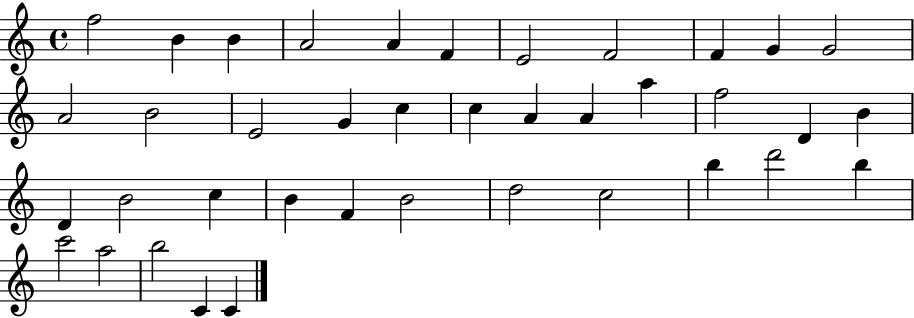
X:1
T:
M:C
L:1/8
K:C
f4 B2 B2 | A4 A2 F2 | E4 F4 | F2 G2 G4 |
A4 B4 | E4 G2 c2 | c2 A2 A2 a2 | f4 D2 B2 |
D2 B4 c2 | B2 F2 B4 | d4 c4 | b2 d'4 b2 |
c'4 a4 | b4 C2 C2 |]